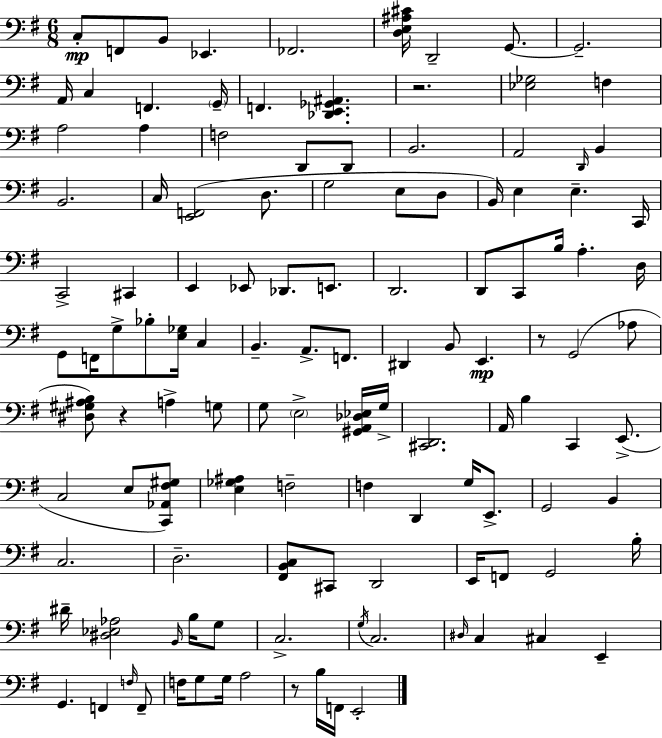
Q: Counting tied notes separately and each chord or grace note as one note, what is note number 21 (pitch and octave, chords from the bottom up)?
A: D2